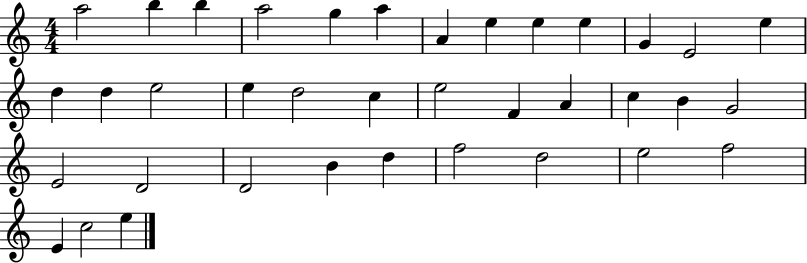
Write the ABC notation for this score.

X:1
T:
M:4/4
L:1/8
K:C
a4 b2 b2 | a4 g2 a2 | A2 e2 e2 e2 | G2 E4 e2 |
d2 d2 e4 | e2 d4 c2 | e4 F2 A2 | c2 B2 G4 |
E4 D4 | D4 B2 d2 | f4 d4 | e4 f4 |
E2 c4 e2 |]